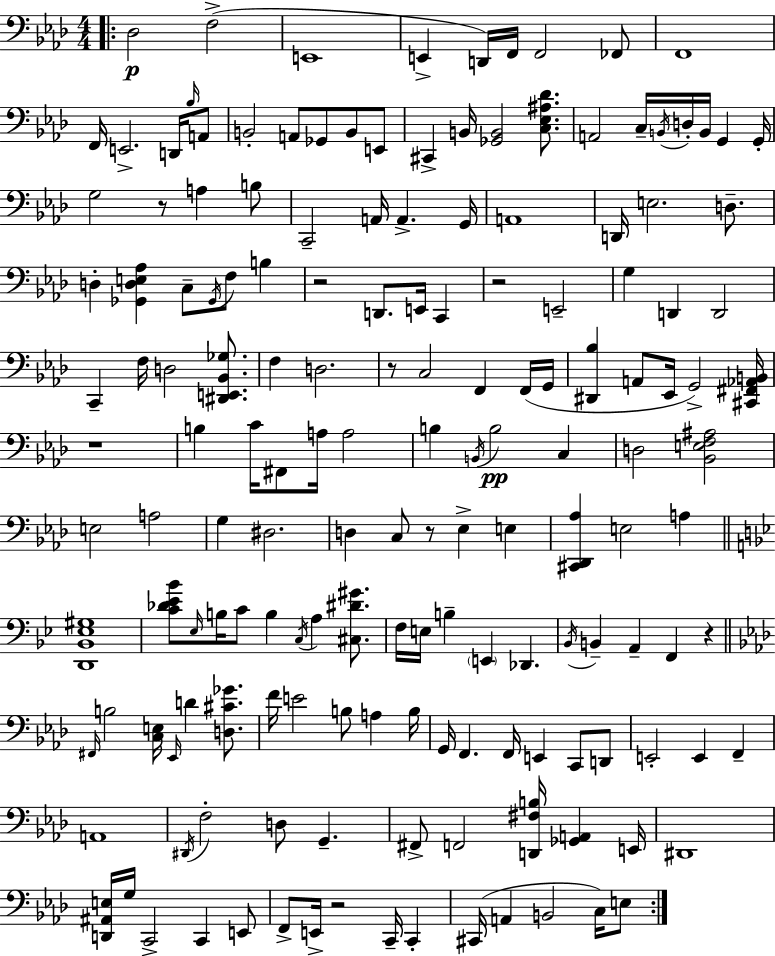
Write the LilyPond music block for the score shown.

{
  \clef bass
  \numericTimeSignature
  \time 4/4
  \key f \minor
  \repeat volta 2 { \bar ".|:" des2\p f2->( | e,1 | e,4-> d,16) f,16 f,2 fes,8 | f,1 | \break f,16 e,2.-> d,16 \grace { bes16 } a,8 | b,2-. a,8 ges,8 b,8 e,8 | cis,4-> b,16 <ges, b,>2 <c ees ais des'>8. | a,2 c16-- \acciaccatura { b,16 } d16-. b,16 g,4 g,16-. | \break g2 r8 a4 b8 | c,2-- a,16 a,4.-> g,16 | a,1 | d,16 e2. d8.-- | \break d4-. <ges, d e aes>4 c8-- \acciaccatura { ges,16 } f8 b4 | r2 d,8. e,16 c,4 | r2 e,2-- | g4 d,4 d,2 | \break c,4-- f16 d2 <dis, e, bes, ges>8. | f4 d2. | r8 c2 f,4 f,16( g,16 | <dis, bes>4 a,8 ees,16 g,2->) <cis, fis, aes, b,>16 | \break r1 | b4 c'16 fis,8 a16 a2 | b4 \acciaccatura { b,16 } b2\pp c4 | d2 <bes, e f ais>2 | \break e2 a2 | g4 dis2. | d4 c8 r8 ees4-> e4 | <cis, des, aes>4 e2 a4 | \break \bar "||" \break \key g \minor <d, bes, ees gis>1 | <c' des' ees' bes'>8 \grace { ees16 } b16 c'8 b4 \acciaccatura { c16 } a4 <cis dis' gis'>8. | f16 e16 b4-- \parenthesize e,4 des,4. | \acciaccatura { bes,16 } b,4-- a,4-- f,4 r4 | \break \bar "||" \break \key aes \major \grace { fis,16 } b2 <c e>16 \grace { ees,16 } d'4 <d cis' ges'>8. | f'16 e'2 b8 a4 b16 | g,16 f,4. f,16 e,4 c,8 d,8 | e,2-. e,4 f,4-- | \break a,1 | \acciaccatura { dis,16 } f2-. d8 g,4.-- | fis,8-> f,2 <d, fis b>16 <ges, a,>4 e,16 | dis,1 | \break <d, ais, e>16 g16 c,2-> c,4 e,8 | f,8-> e,16-> r2 c,16-- c,4-. | cis,16( a,4 b,2 c16) e8 | }
}